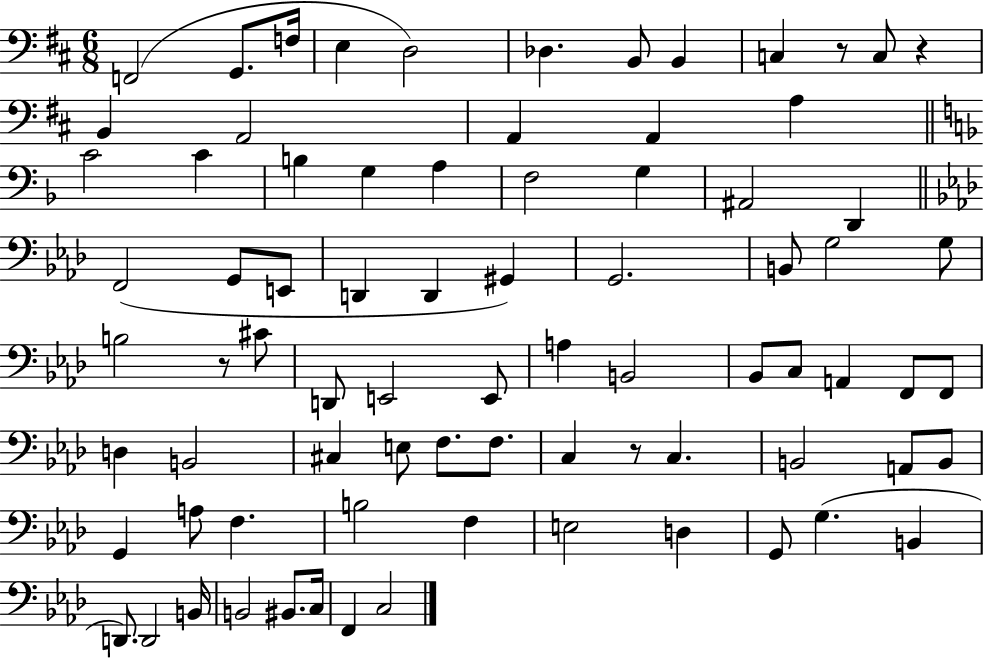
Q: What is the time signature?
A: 6/8